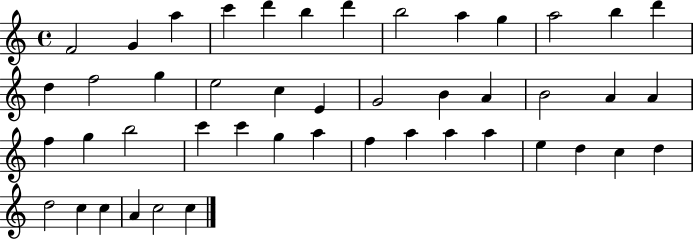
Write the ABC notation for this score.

X:1
T:
M:C
L:1/8
K:C
F4 G2 a2 | c'2 d'2 b2 d'2 | b4 a2 g2 | a4 b2 d'2 |
d2 f4 g2 | e4 c2 E2 | G4 B2 A2 | B4 A2 A2 |
f2 g2 b4 | c'2 c'2 g2 a2 | f2 a2 a2 a2 | e2 d2 c2 d2 |
d4 c2 c2 | A2 c4 c2 |]